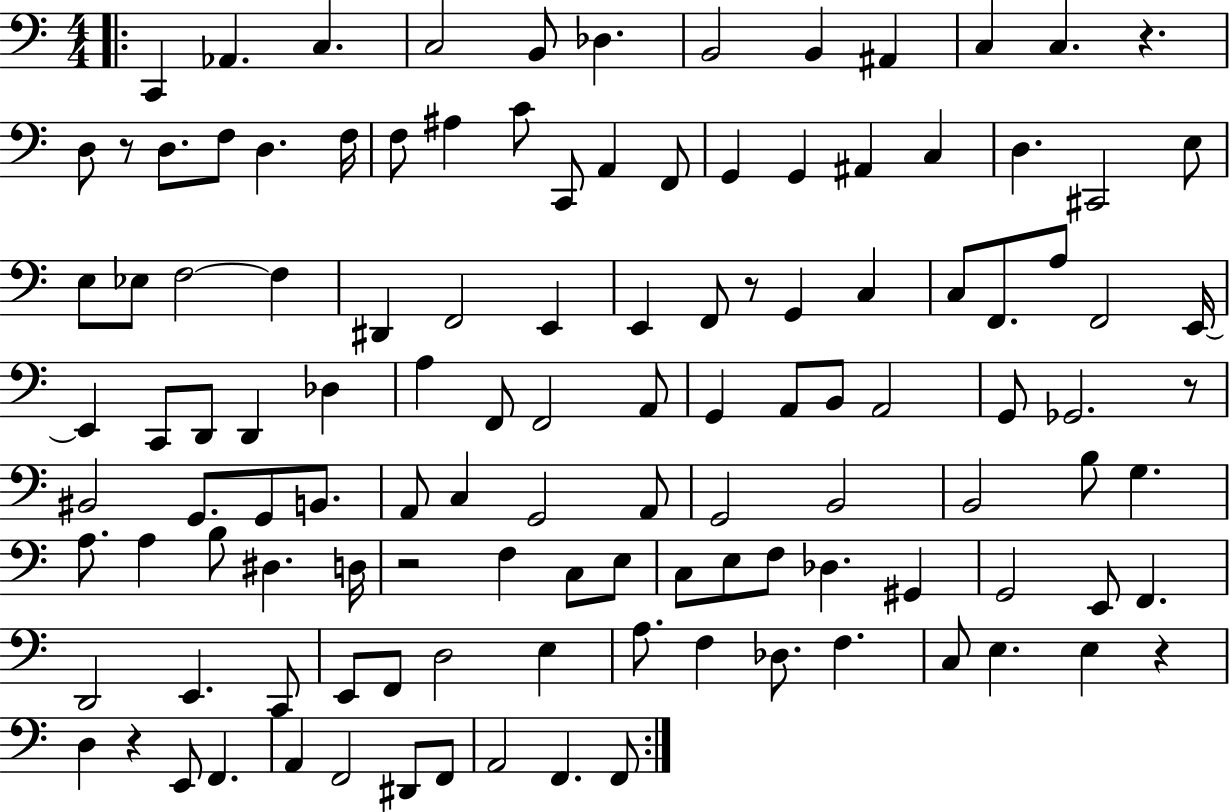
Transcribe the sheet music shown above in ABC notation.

X:1
T:
M:4/4
L:1/8
K:C clef=bass
|: C,,2 _A,,3 C,3 | C,4 B,, _D,3 | B,,4 B,,2 ^A,,2 | C,2 C,3 z3 |
D, z D,3/2 F, D,3 F,/2 | F, ^A,2 C C,, =A,,2 F,, | G,,2 G,,2 ^A,,2 C,2 | D,3 ^C,,4 E, |
E, _E, F,4- F,2 | ^D,,2 F,,4 E,,2 | E,,2 F,, z G,,2 C,2 | C, F,,3/2 A, F,,4 E,,/2- |
E,,2 C,, D,, D,,2 _D,2 | A,2 F,, F,,4 A,, | G,,2 A,, B,, A,,4 | G,, _G,,6 z |
^B,,4 G,,3/2 G,, =B,,3/2 | A,, C,2 G,,4 A,, | G,,4 B,,4 | B,,4 B, G,3 |
A,3/2 A,2 B, ^D,3 =D,/2 | z4 F,2 C, E, | C, E, F, _D,3 ^G,,2 | G,,4 E,, F,,3 |
D,,4 E,,3 C,, | E,, F,, D,4 E,2 | A,3/2 F,2 _D,3/2 F,3 | C, E,3 E,2 z2 |
D,2 z2 E,, F,,3 | A,,2 F,,4 ^D,, F,, | A,,4 F,,3 F,, :|